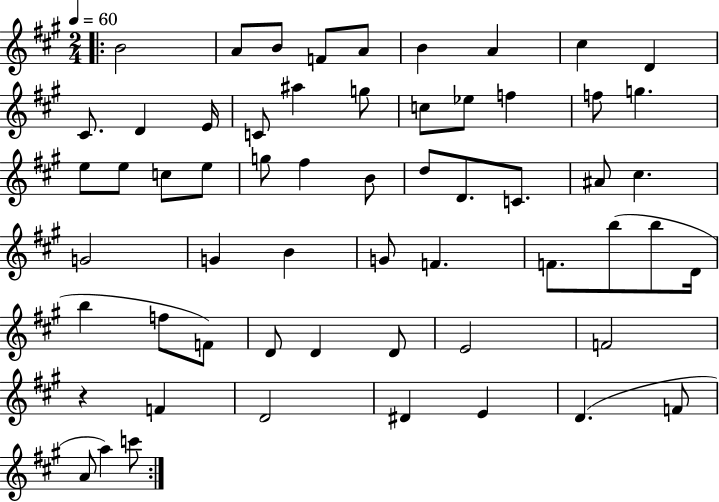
X:1
T:
M:2/4
L:1/8
Q:1/4=60
K:A
|: B4 | A B =F A | B2 A2 | c2 D2 |
C3/2 D2 E/2 | =C ^a2 =g | =c _e =f2 | =f =g3 |
e e =c e | =g f2 B | d D3/2 =C3/2 | ^A c3 |
=G4 | =G2 B2 | =G =F3 | =F3/2 (b b D/2 |
b2 =f =F) | D D2 D | E4 | =F4 |
z2 =F2 | D4 | ^D2 E2 | (D3 =F |
A a2) =c' :|